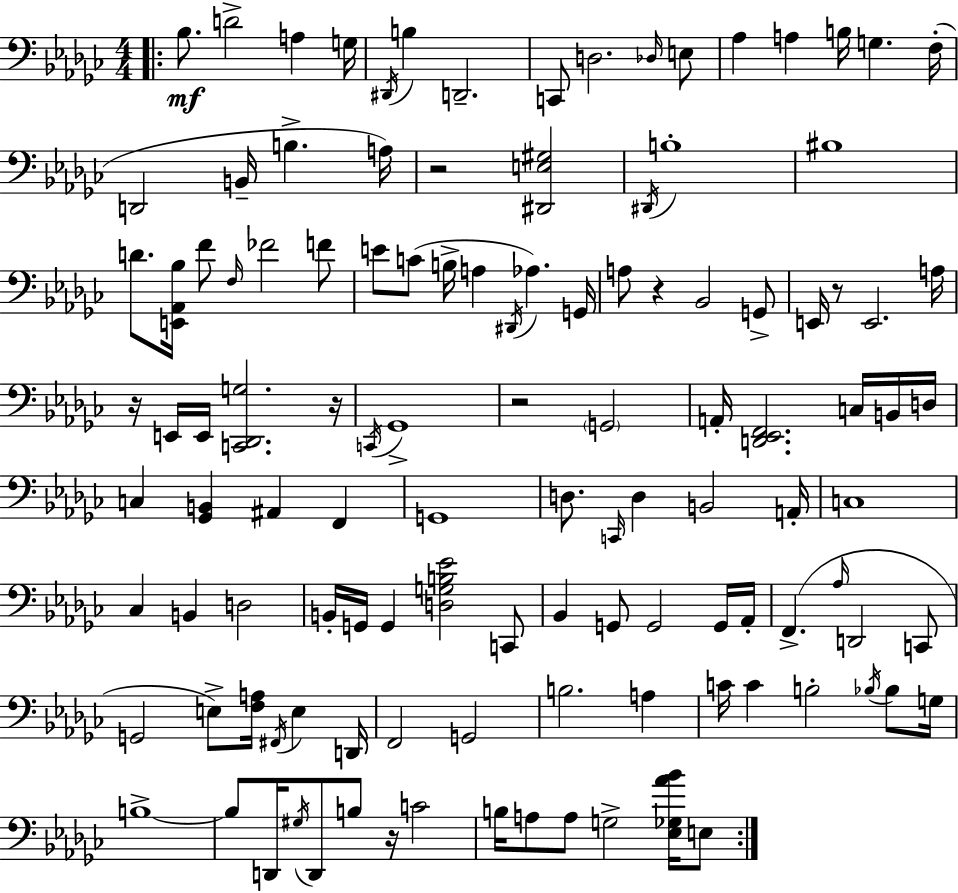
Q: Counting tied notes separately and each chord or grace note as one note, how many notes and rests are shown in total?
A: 118